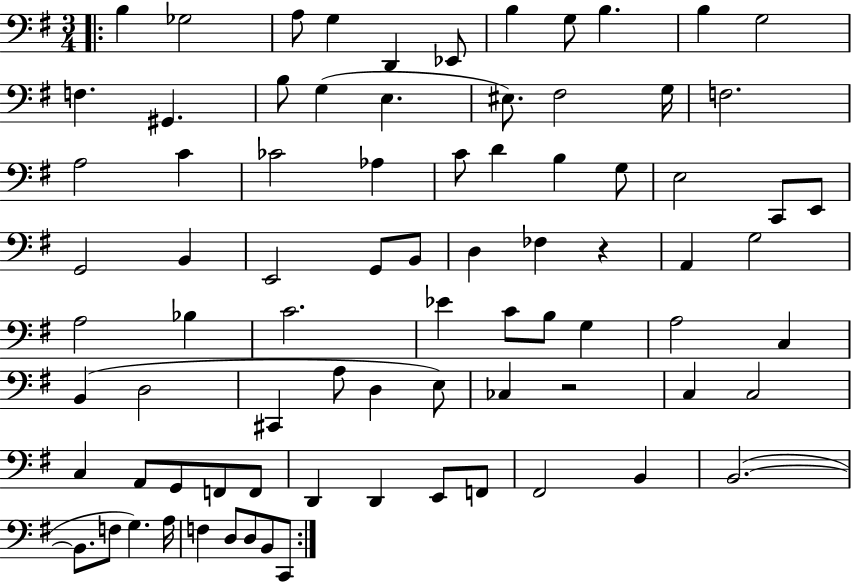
{
  \clef bass
  \numericTimeSignature
  \time 3/4
  \key g \major
  \repeat volta 2 { \bar ".|:" b4 ges2 | a8 g4 d,4 ees,8 | b4 g8 b4. | b4 g2 | \break f4. gis,4. | b8 g4( e4. | eis8.) fis2 g16 | f2. | \break a2 c'4 | ces'2 aes4 | c'8 d'4 b4 g8 | e2 c,8 e,8 | \break g,2 b,4 | e,2 g,8 b,8 | d4 fes4 r4 | a,4 g2 | \break a2 bes4 | c'2. | ees'4 c'8 b8 g4 | a2 c4 | \break b,4( d2 | cis,4 a8 d4 e8) | ces4 r2 | c4 c2 | \break c4 a,8 g,8 f,8 f,8 | d,4 d,4 e,8 f,8 | fis,2 b,4 | b,2.~( | \break b,8. f8 g4.) a16 | f4 d8 d8 b,8 c,8 | }
}